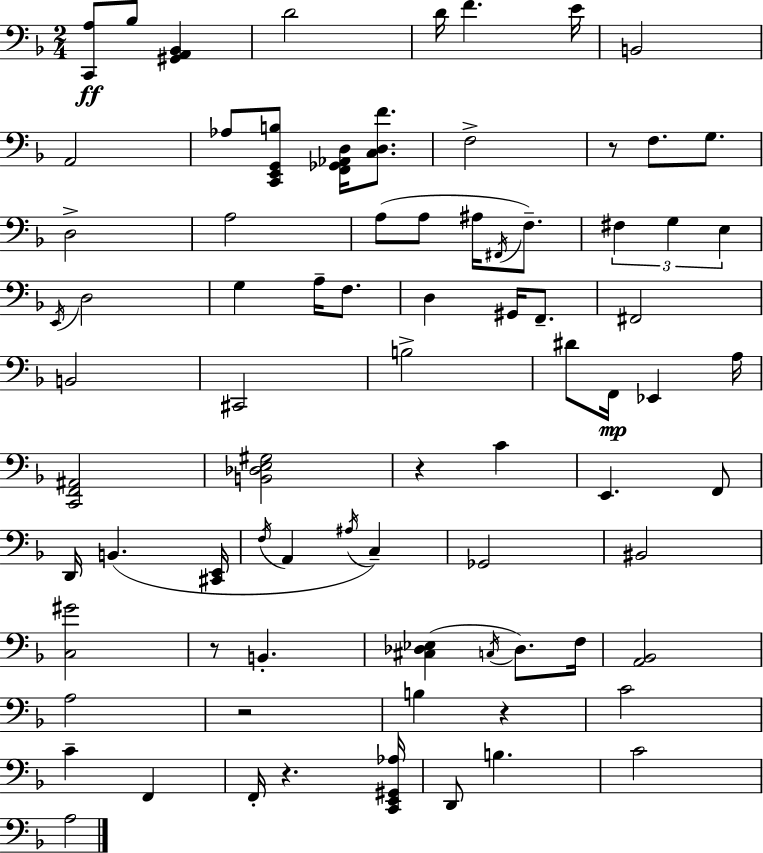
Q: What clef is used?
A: bass